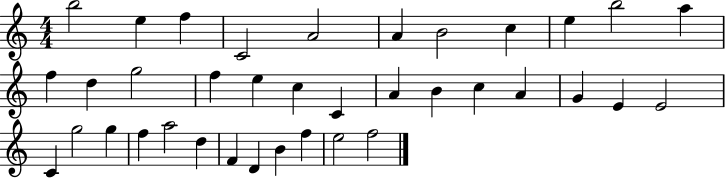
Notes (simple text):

B5/h E5/q F5/q C4/h A4/h A4/q B4/h C5/q E5/q B5/h A5/q F5/q D5/q G5/h F5/q E5/q C5/q C4/q A4/q B4/q C5/q A4/q G4/q E4/q E4/h C4/q G5/h G5/q F5/q A5/h D5/q F4/q D4/q B4/q F5/q E5/h F5/h